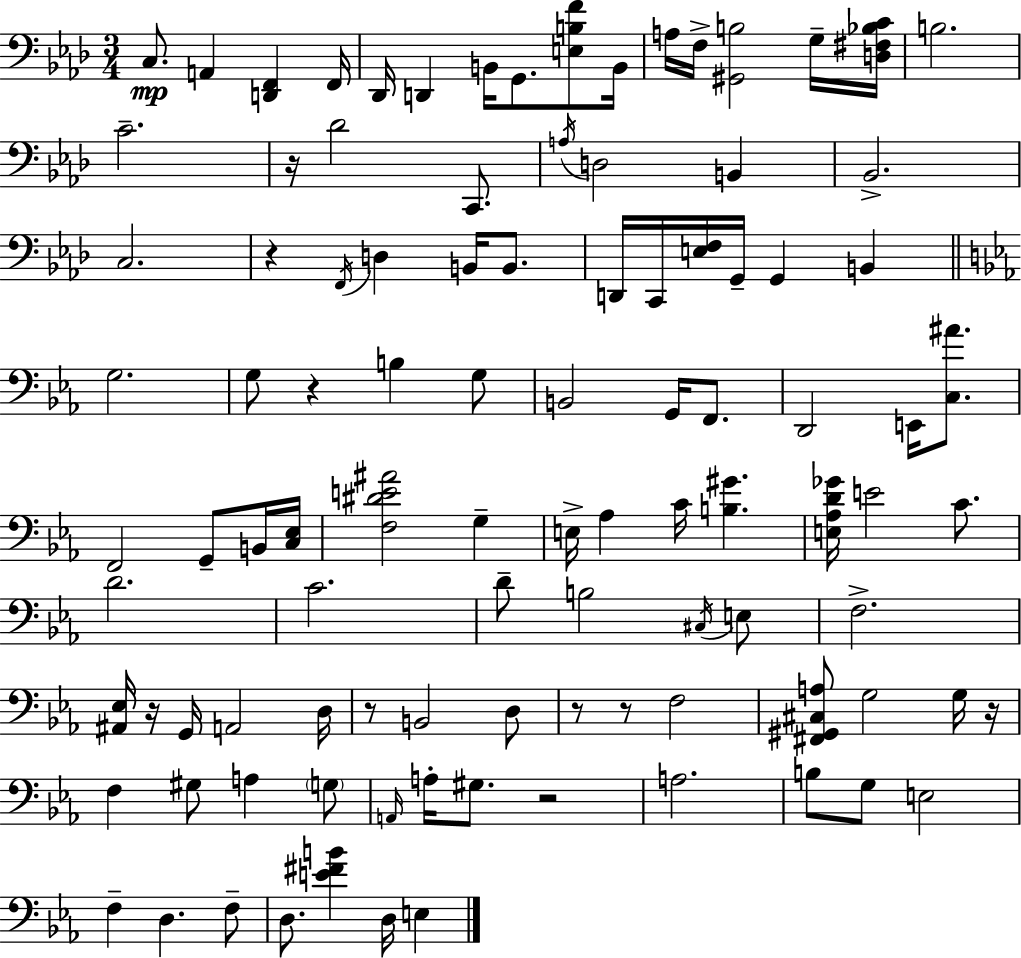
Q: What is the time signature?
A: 3/4